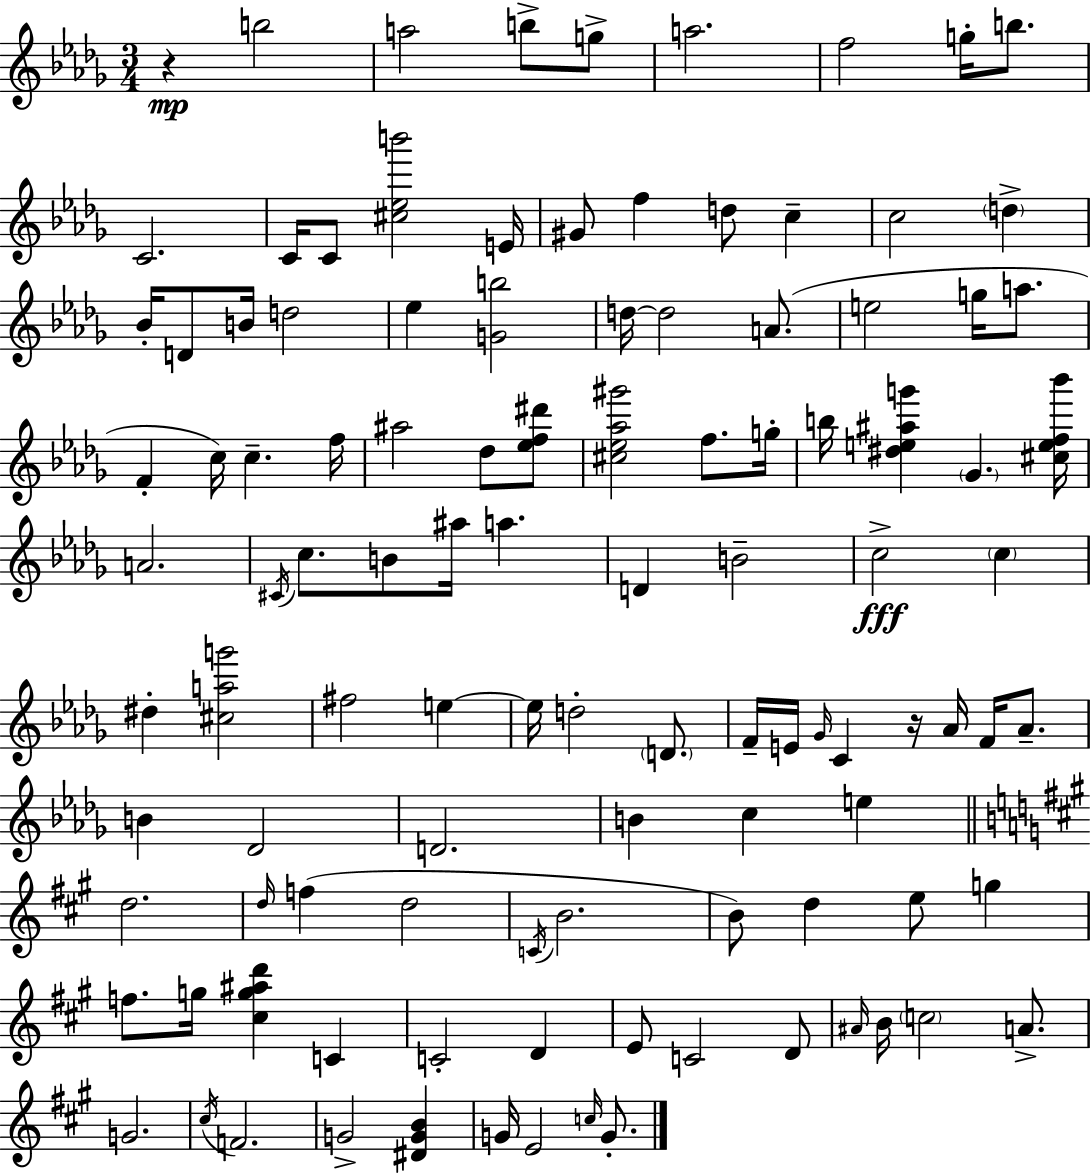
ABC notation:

X:1
T:
M:3/4
L:1/8
K:Bbm
!mp!z2 =b4 | =a4 !accent!=b !accent!=g | =a6 | f4 .=g/2 =b3/2 |
C6 | C/2 C [^ce=b']4 =E/2 | ^G f2 =d !tenuto!c2 | c4 !accent!=d2 |
.B/2 =D =B/2 =d4 | e2 [=G=b]4 | =d/2- =d4 (=A3/2 | =e4 =g/2 =a3/2 |
.F2 c/2) !tenuto!c3 f/2 | ^a4 d [ef^d'] | [^cea^g']4 f3/2 .=g/2 | =b/2 [^d=e^a=g']2 _G3 [^c=ef_b']/2 |
=A6 | {/^C/2} =c3/2 =B ^a/2 =a3 | =D2 !tenuto!=B4 | !fff!!accent!c4 c2 |
.^d2 [^c=a=g']4 | ^f4 =e2- | =e/2 .=d4 =D3/2 | !tenuto!F/2 =E/2 {G/2} C2 z/2 A/2 F/2 !tenuto!A3/2 |
=B2 D4 | =D6 | =B2 c2 =e2 ||
K:A
d6 | {d/2} (=f2 d4 | {/=C/2} B6 | B) d2 e =g2 |
=f3/2 =g/2 [c=g^ad']2 =C2 | .=C4 D2 | E =C4 D | {^A/2} B/2 =c4 !accent!=A3/2 |
=G6 | {/c/2} =F6 | !accent!=G4 [^D=GB]2 | =G/2 E4 {=c/2} .=G3/2 |]